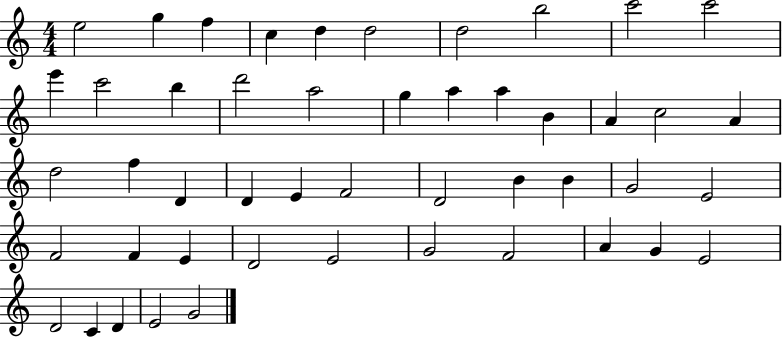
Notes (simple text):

E5/h G5/q F5/q C5/q D5/q D5/h D5/h B5/h C6/h C6/h E6/q C6/h B5/q D6/h A5/h G5/q A5/q A5/q B4/q A4/q C5/h A4/q D5/h F5/q D4/q D4/q E4/q F4/h D4/h B4/q B4/q G4/h E4/h F4/h F4/q E4/q D4/h E4/h G4/h F4/h A4/q G4/q E4/h D4/h C4/q D4/q E4/h G4/h